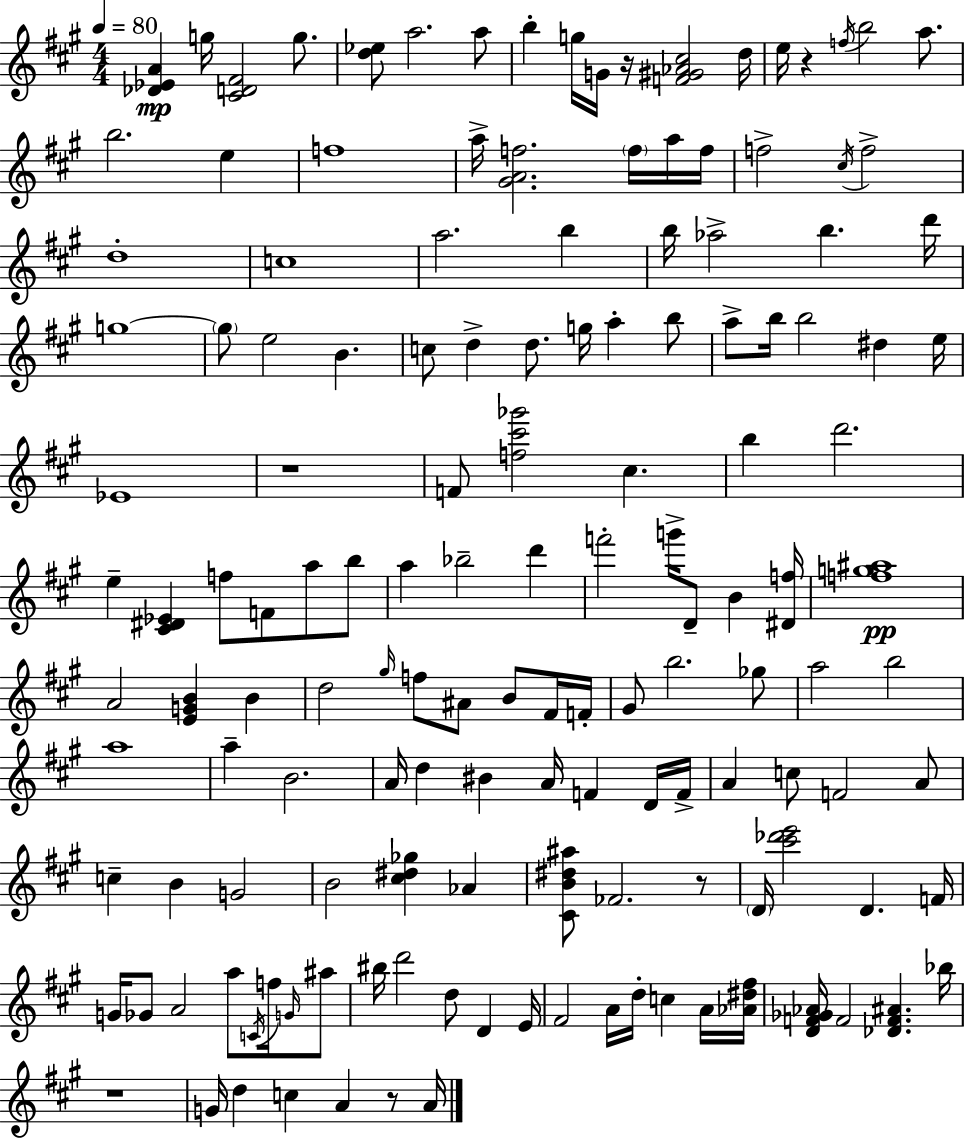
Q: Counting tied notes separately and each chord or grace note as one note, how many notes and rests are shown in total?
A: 146